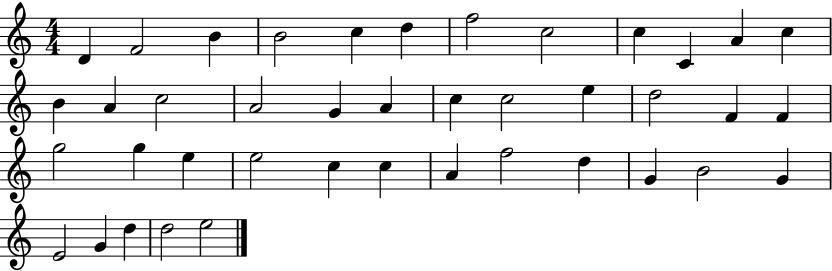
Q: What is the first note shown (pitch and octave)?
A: D4